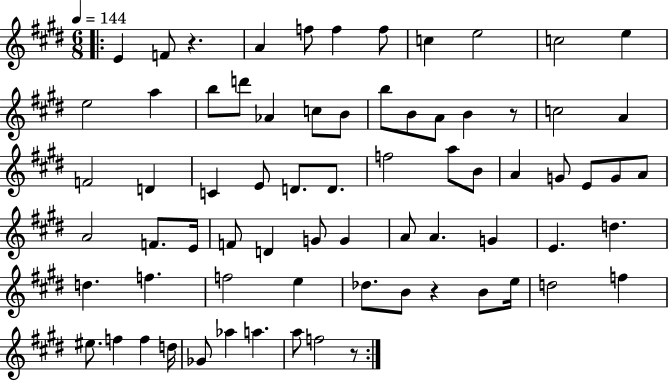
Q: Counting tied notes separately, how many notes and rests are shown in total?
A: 72